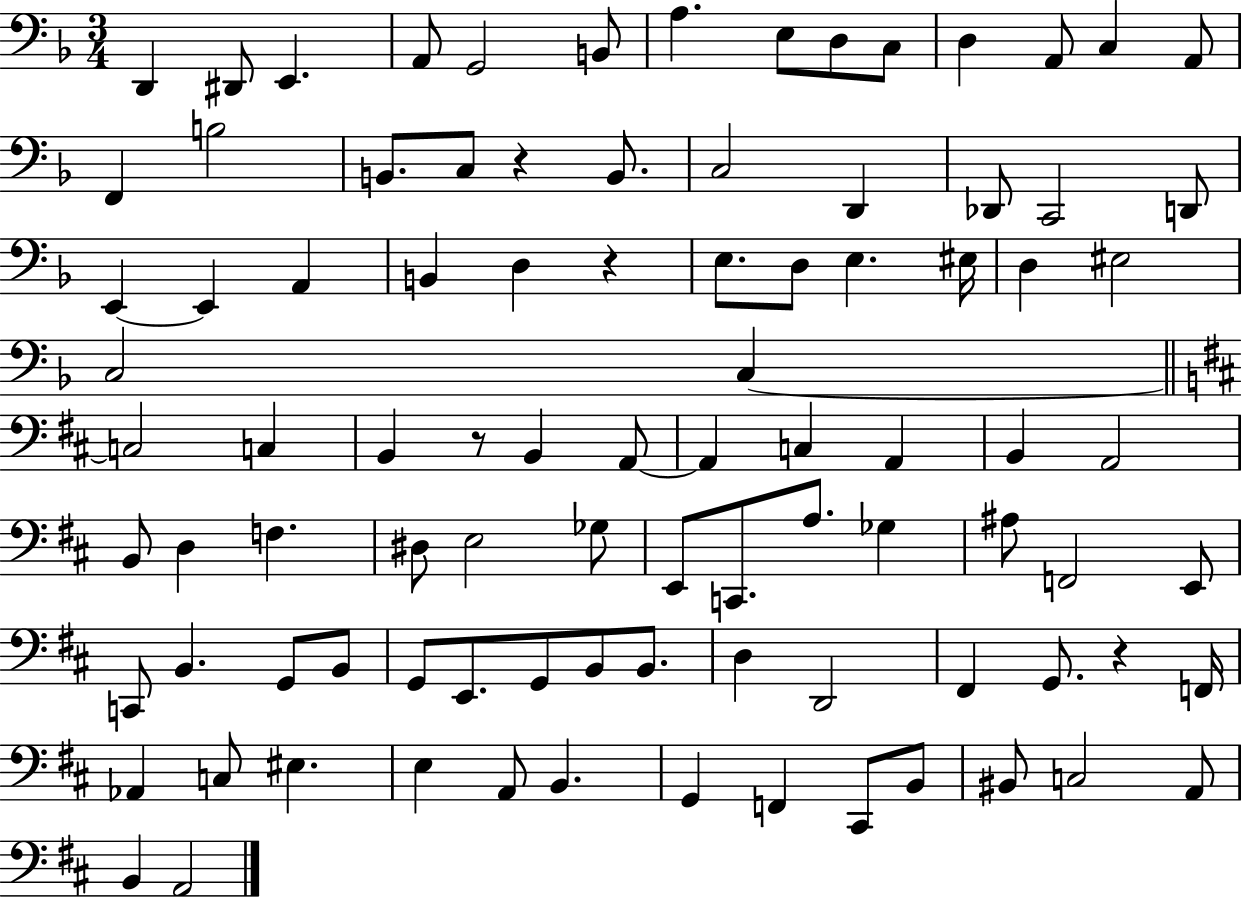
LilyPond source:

{
  \clef bass
  \numericTimeSignature
  \time 3/4
  \key f \major
  d,4 dis,8 e,4. | a,8 g,2 b,8 | a4. e8 d8 c8 | d4 a,8 c4 a,8 | \break f,4 b2 | b,8. c8 r4 b,8. | c2 d,4 | des,8 c,2 d,8 | \break e,4~ e,4 a,4 | b,4 d4 r4 | e8. d8 e4. eis16 | d4 eis2 | \break c2 c4~ | \bar "||" \break \key b \minor c2 c4 | b,4 r8 b,4 a,8~ | a,4 c4 a,4 | b,4 a,2 | \break b,8 d4 f4. | dis8 e2 ges8 | e,8 c,8. a8. ges4 | ais8 f,2 e,8 | \break c,8 b,4. g,8 b,8 | g,8 e,8. g,8 b,8 b,8. | d4 d,2 | fis,4 g,8. r4 f,16 | \break aes,4 c8 eis4. | e4 a,8 b,4. | g,4 f,4 cis,8 b,8 | bis,8 c2 a,8 | \break b,4 a,2 | \bar "|."
}